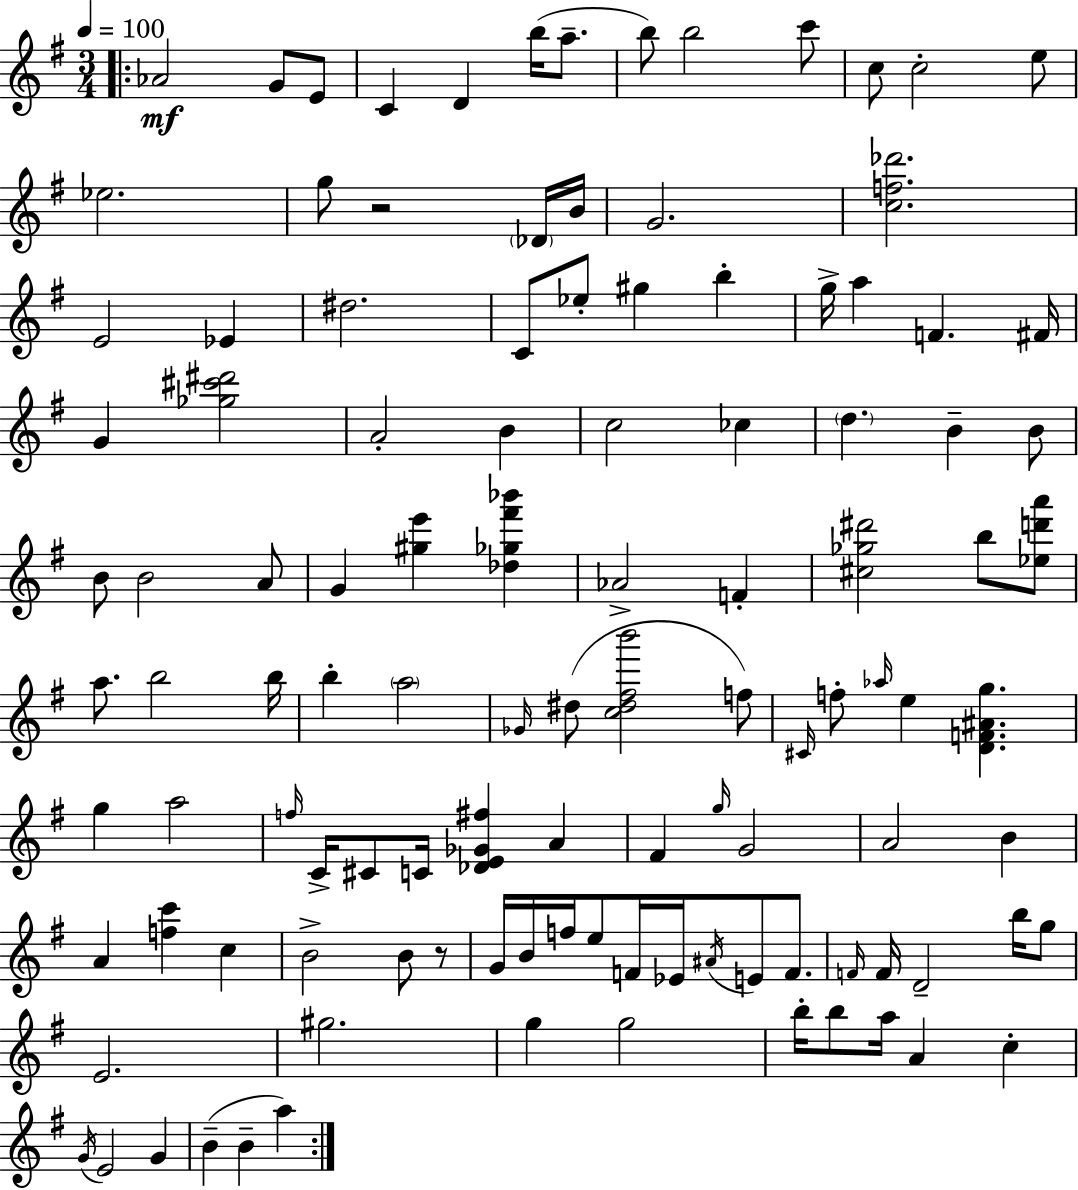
{
  \clef treble
  \numericTimeSignature
  \time 3/4
  \key g \major
  \tempo 4 = 100
  \repeat volta 2 { \bar ".|:" aes'2\mf g'8 e'8 | c'4 d'4 b''16( a''8.-- | b''8) b''2 c'''8 | c''8 c''2-. e''8 | \break ees''2. | g''8 r2 \parenthesize des'16 b'16 | g'2. | <c'' f'' des'''>2. | \break e'2 ees'4 | dis''2. | c'8 ees''8-. gis''4 b''4-. | g''16-> a''4 f'4. fis'16 | \break g'4 <ges'' cis''' dis'''>2 | a'2-. b'4 | c''2 ces''4 | \parenthesize d''4. b'4-- b'8 | \break b'8 b'2 a'8 | g'4 <gis'' e'''>4 <des'' ges'' fis''' bes'''>4 | aes'2-> f'4-. | <cis'' ges'' dis'''>2 b''8 <ees'' d''' a'''>8 | \break a''8. b''2 b''16 | b''4-. \parenthesize a''2 | \grace { ges'16 } dis''8( <c'' dis'' fis'' b'''>2 f''8) | \grace { cis'16 } f''8-. \grace { aes''16 } e''4 <d' f' ais' g''>4. | \break g''4 a''2 | \grace { f''16 } c'16-> cis'8 c'16 <des' e' ges' fis''>4 a'4 | fis'4 \grace { g''16 } g'2 | a'2 b'4 | \break a'4 <f'' c'''>4 c''4 | b'2-> b'8 r8 | g'16 b'16 f''16 e''8 f'16 ees'16 \acciaccatura { ais'16 } e'8 f'8. | \grace { f'16 } f'16 d'2-- b''16 g''8 | \break e'2. | gis''2. | g''4 g''2 | b''16-. b''8 a''16 a'4 c''4-. | \break \acciaccatura { g'16 } e'2 g'4 | b'4--( b'4-- a''4) | }
}